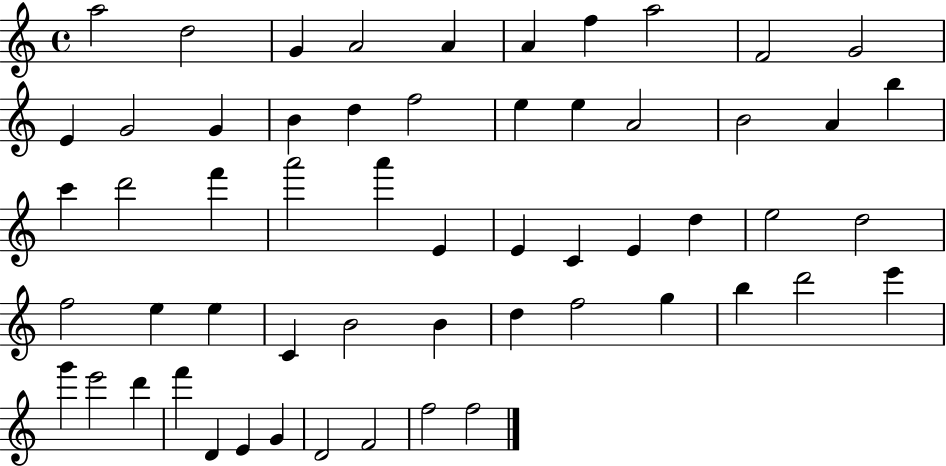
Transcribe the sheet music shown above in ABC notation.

X:1
T:
M:C
L:1/8
K:C
a4 d4 | G2 A4 A2 | A2 f2 a4 | F4 G4 |
E2 G4 G2 | B2 d2 f4 | e2 e2 A4 | B4 A2 b2 |
c'2 d'4 f'2 | a'4 a'2 E2 | E2 C2 E2 d2 | e4 d4 |
f4 e2 e2 | C2 B4 B2 | d2 f4 g2 | b2 d'4 e'2 |
g'2 e'4 d'2 | f'2 D2 E2 G2 | D4 F4 | f4 f4 |]